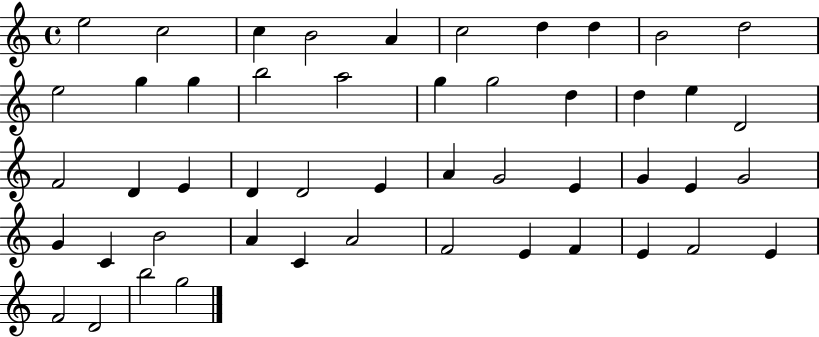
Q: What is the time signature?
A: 4/4